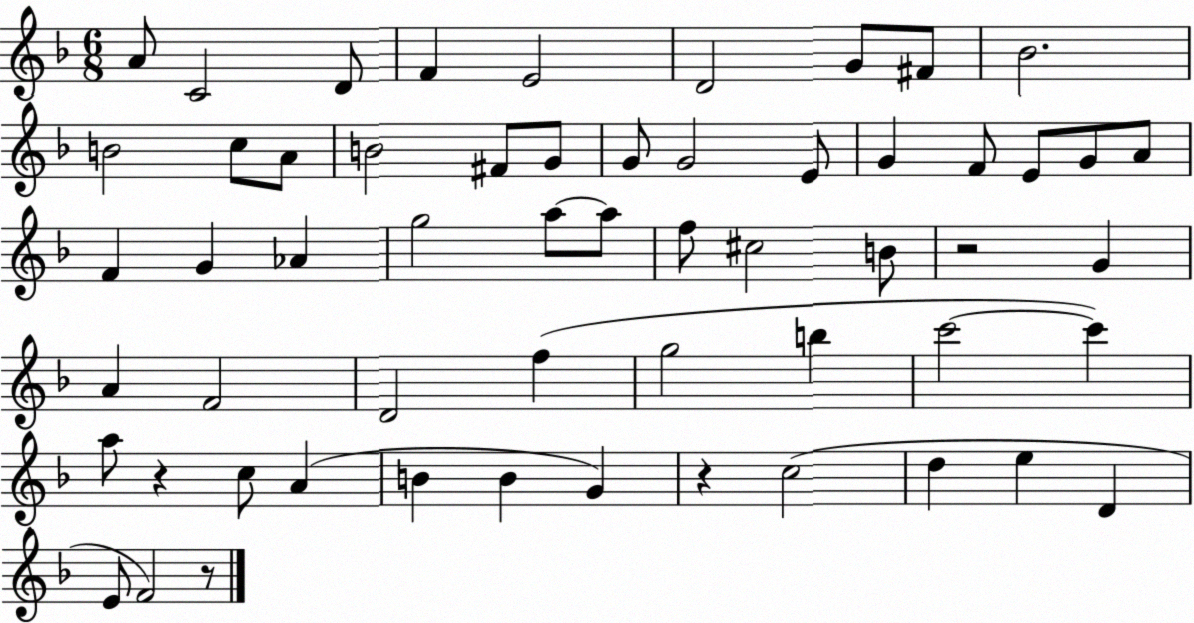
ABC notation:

X:1
T:
M:6/8
L:1/8
K:F
A C4 D | F2 E4 | D4 G ^F | B6 |
=B4 c A | =B4 ^F G | G G4 E | G2 F E G A |
F2 G2 _A2 | g4 a- a | f ^c4 =B | z4 G2 |
A2 F4 | D4 (f2 | g4 =b2 | c'4- c'2) |
a z2 c (A2 | =B2 =B2 G2) | z2 (c4 | d2 e2 D2 |
E F4) z |]